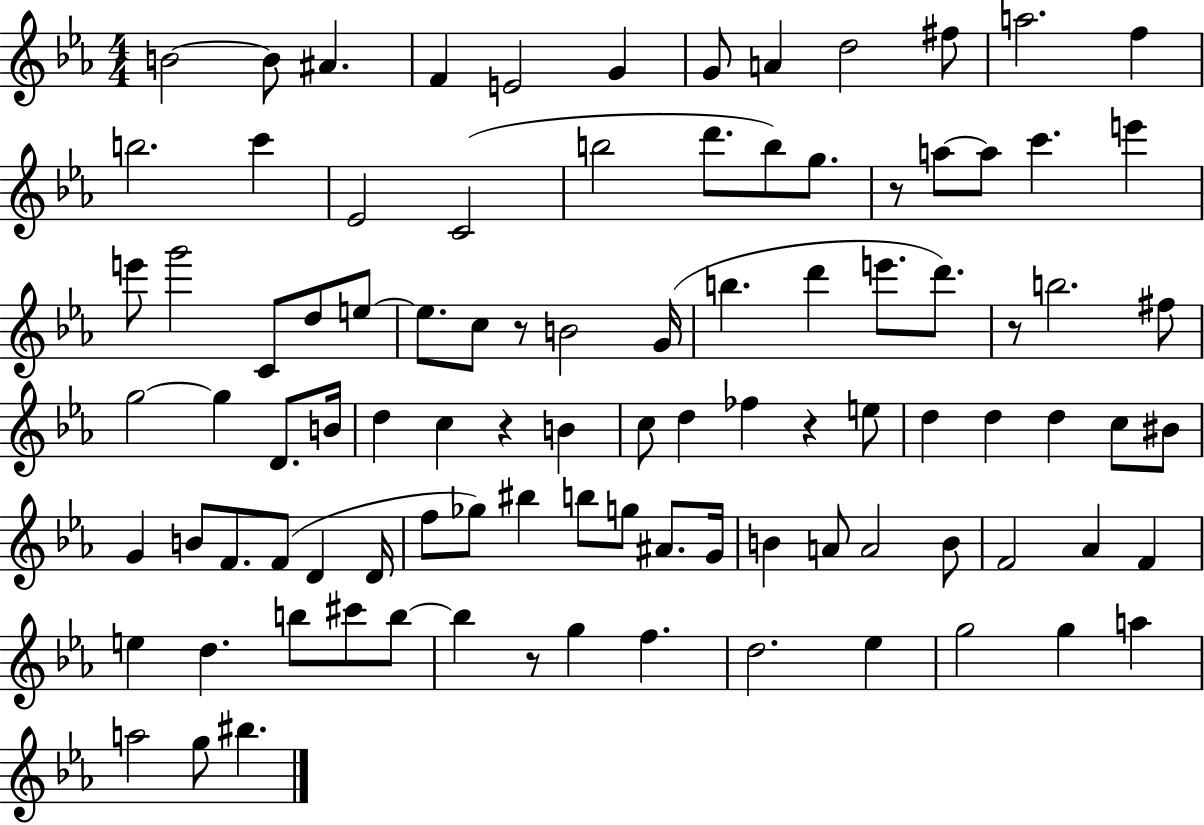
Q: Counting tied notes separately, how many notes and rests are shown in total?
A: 97